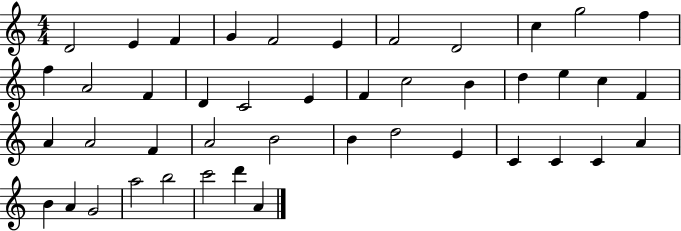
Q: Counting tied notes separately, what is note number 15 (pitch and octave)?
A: D4